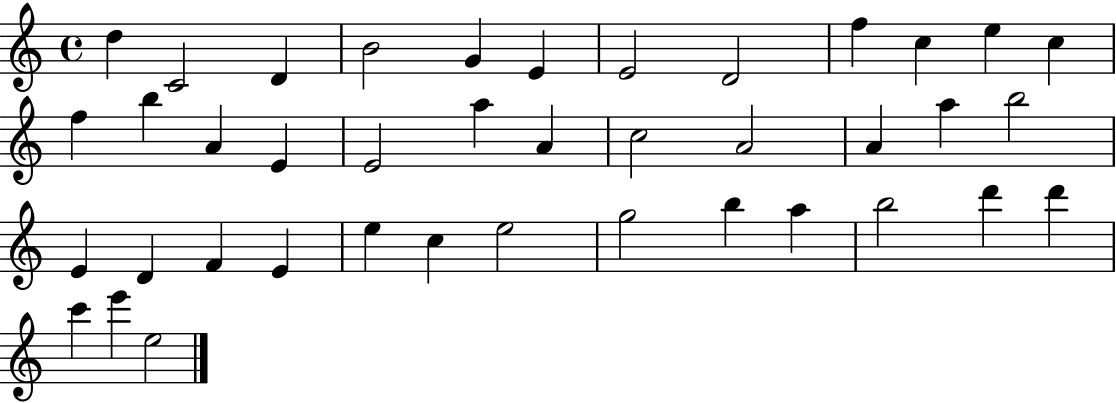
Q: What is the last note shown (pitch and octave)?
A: E5